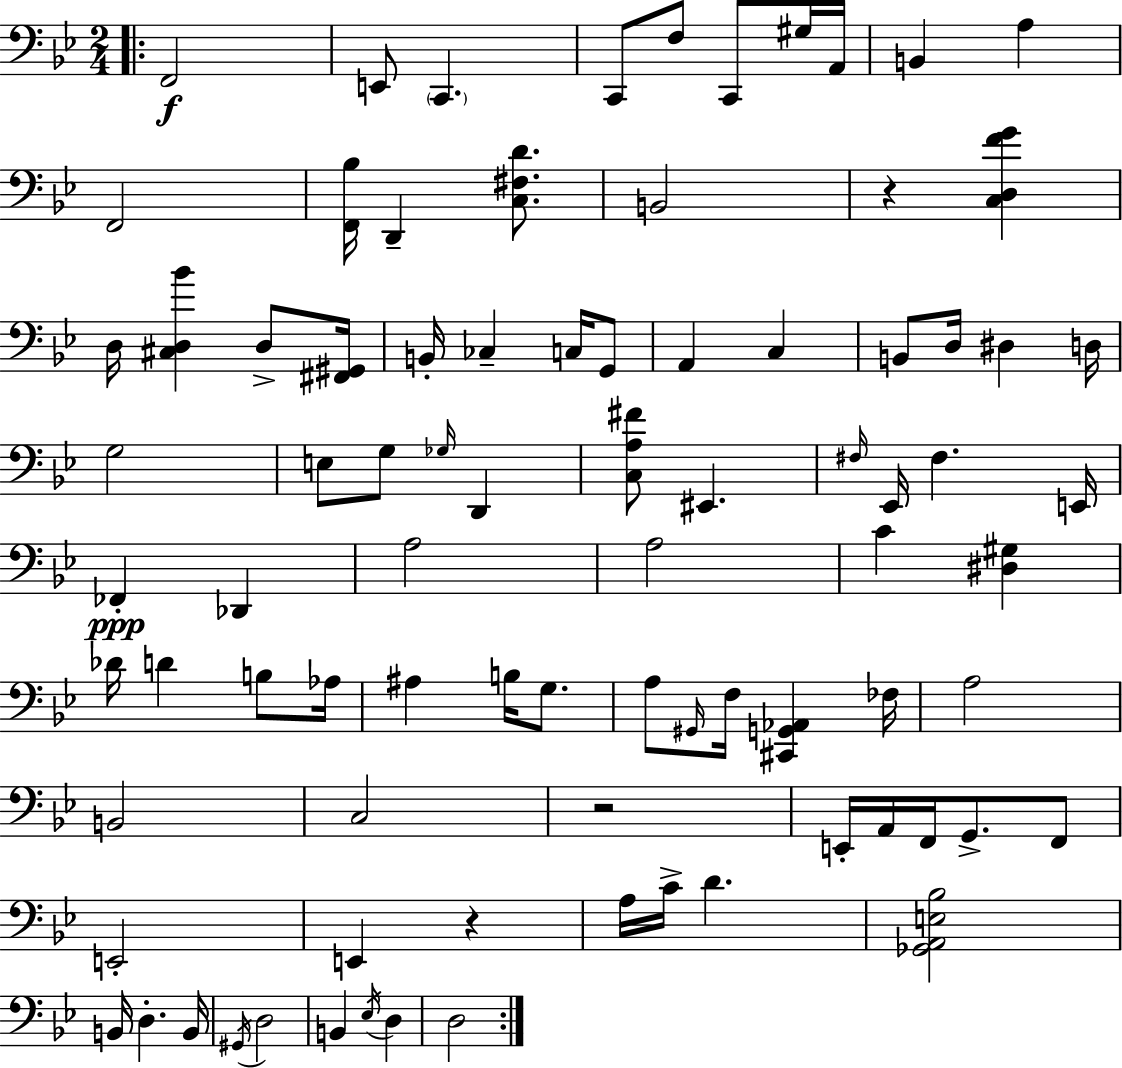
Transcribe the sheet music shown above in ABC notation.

X:1
T:
M:2/4
L:1/8
K:Gm clef=bass
|: !f!F,,4 | =E,, C,,3 | C,, F, C,, ^G,/2 A,,/2 | =B,,2 A,2 |
F,,4 | [F,,B,]/2 !tenuto!D,,2 [C,^F,D]3/2 | =B,,4 | z2 [C,D,FG]2 |
D,/2 [^C,D,B]2 !accent!D, [^F,,^G,,]/2 | .=B,,/2 !tenuto!_C,2 =C,/2 G,, | A,,2 C,2 | =B,, D,/2 ^D,2 =D,/2 |
G,4 | =E, G, {_G,/2} D,,2 | [C,A,^F] ^E,,3 | {^F,/2} E,,/2 ^F,3 =E,,/2 |
!ppp!._F,,2 _D,,2 | A,4 | A,4 | C2 [^D,^G,]2 |
_D/2 =D2 =B, _A,/2 | ^A,2 =B,/2 G,3/2 | A, {^G,,/2} F,/2 [^C,,=G,,_A,,]2 _F,/2 | A,4 |
=B,,4 | C,4 | z4 | .=E,,/2 A,,/2 F,,/2 !accent!G,,3/2 F,, |
.=E,,4 | =E,,2 z2 | A,/2 !accent!C/2 D3 | [_G,,A,,=E,B,]4 |
=B,,/2 .D,3 =B,,/2 | {/^G,,/2} D,4 | =B,,2 {/E,/2} D,2 | D,4 :|